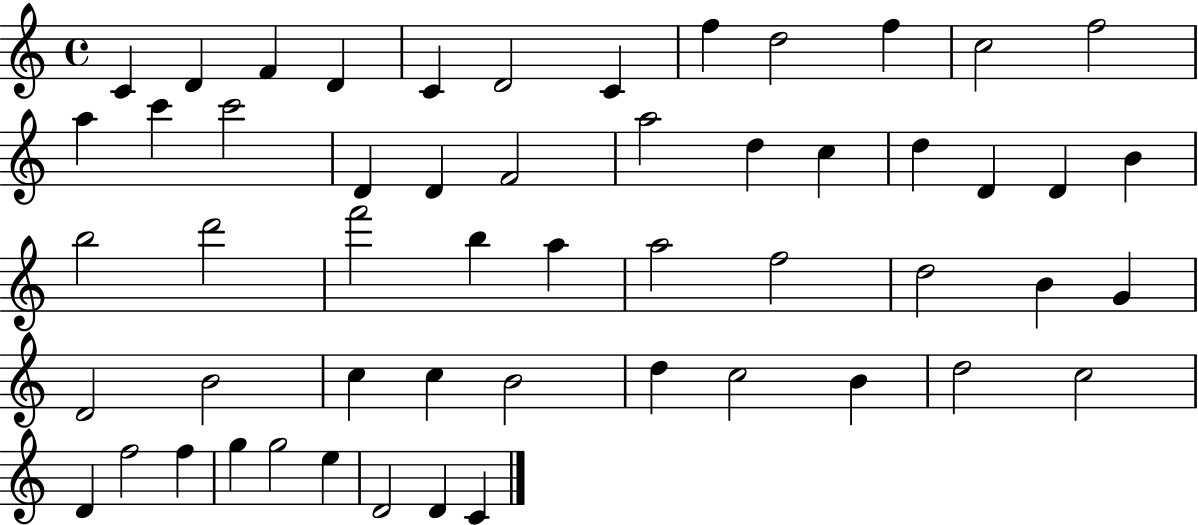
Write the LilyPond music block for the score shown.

{
  \clef treble
  \time 4/4
  \defaultTimeSignature
  \key c \major
  c'4 d'4 f'4 d'4 | c'4 d'2 c'4 | f''4 d''2 f''4 | c''2 f''2 | \break a''4 c'''4 c'''2 | d'4 d'4 f'2 | a''2 d''4 c''4 | d''4 d'4 d'4 b'4 | \break b''2 d'''2 | f'''2 b''4 a''4 | a''2 f''2 | d''2 b'4 g'4 | \break d'2 b'2 | c''4 c''4 b'2 | d''4 c''2 b'4 | d''2 c''2 | \break d'4 f''2 f''4 | g''4 g''2 e''4 | d'2 d'4 c'4 | \bar "|."
}